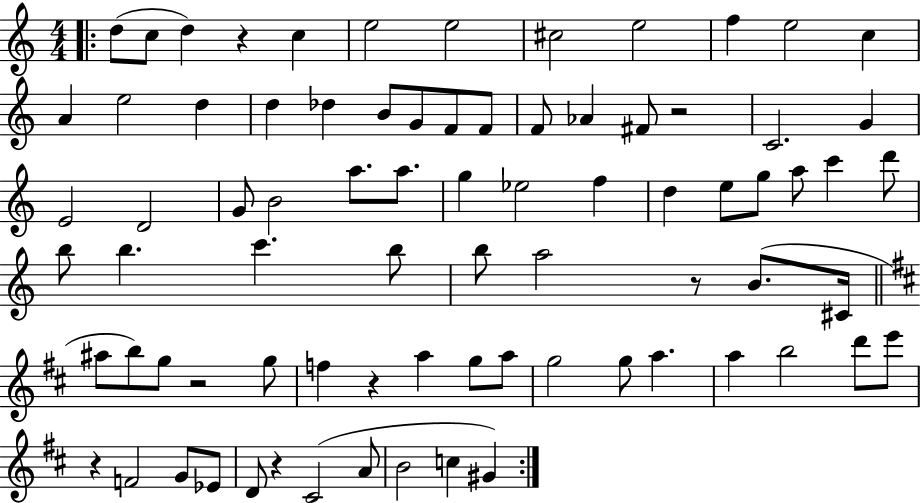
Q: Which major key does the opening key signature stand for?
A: C major